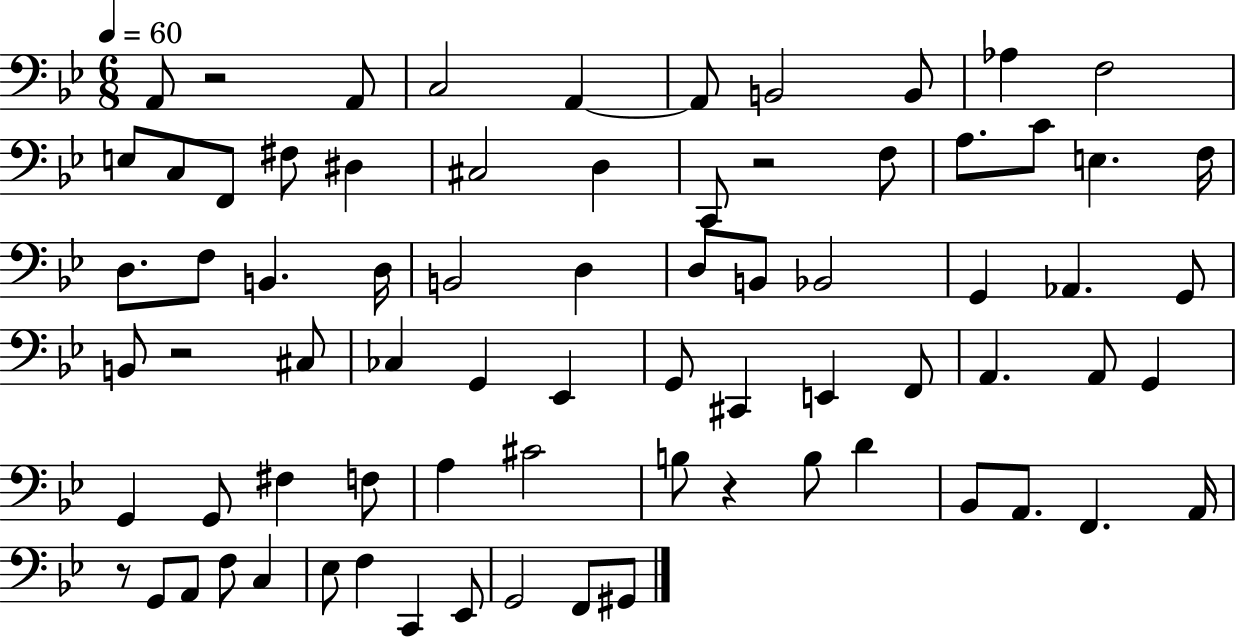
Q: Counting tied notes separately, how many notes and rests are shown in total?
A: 75